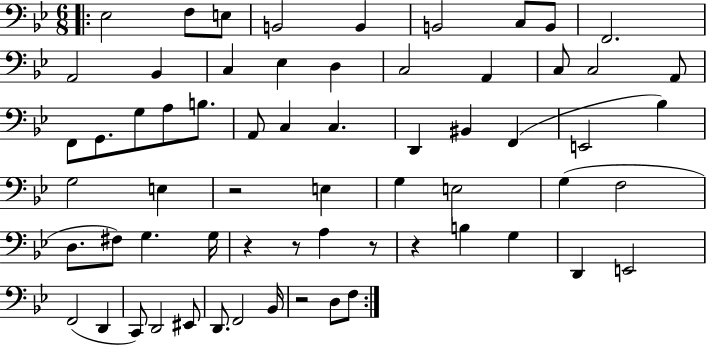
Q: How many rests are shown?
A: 6